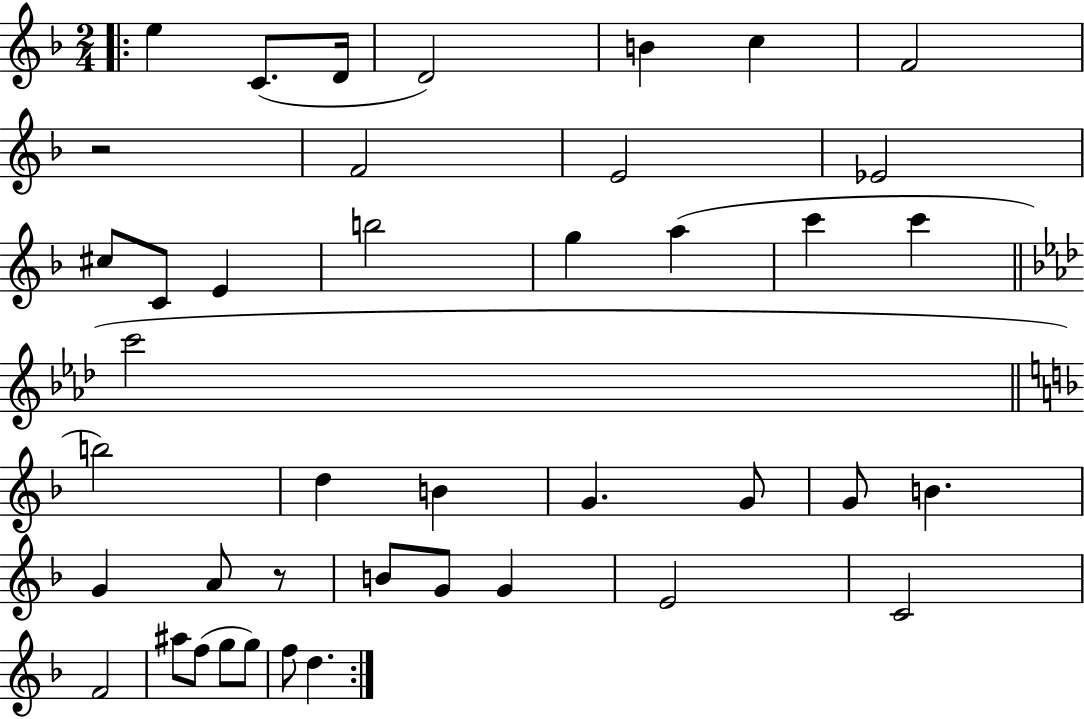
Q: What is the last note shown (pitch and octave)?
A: D5